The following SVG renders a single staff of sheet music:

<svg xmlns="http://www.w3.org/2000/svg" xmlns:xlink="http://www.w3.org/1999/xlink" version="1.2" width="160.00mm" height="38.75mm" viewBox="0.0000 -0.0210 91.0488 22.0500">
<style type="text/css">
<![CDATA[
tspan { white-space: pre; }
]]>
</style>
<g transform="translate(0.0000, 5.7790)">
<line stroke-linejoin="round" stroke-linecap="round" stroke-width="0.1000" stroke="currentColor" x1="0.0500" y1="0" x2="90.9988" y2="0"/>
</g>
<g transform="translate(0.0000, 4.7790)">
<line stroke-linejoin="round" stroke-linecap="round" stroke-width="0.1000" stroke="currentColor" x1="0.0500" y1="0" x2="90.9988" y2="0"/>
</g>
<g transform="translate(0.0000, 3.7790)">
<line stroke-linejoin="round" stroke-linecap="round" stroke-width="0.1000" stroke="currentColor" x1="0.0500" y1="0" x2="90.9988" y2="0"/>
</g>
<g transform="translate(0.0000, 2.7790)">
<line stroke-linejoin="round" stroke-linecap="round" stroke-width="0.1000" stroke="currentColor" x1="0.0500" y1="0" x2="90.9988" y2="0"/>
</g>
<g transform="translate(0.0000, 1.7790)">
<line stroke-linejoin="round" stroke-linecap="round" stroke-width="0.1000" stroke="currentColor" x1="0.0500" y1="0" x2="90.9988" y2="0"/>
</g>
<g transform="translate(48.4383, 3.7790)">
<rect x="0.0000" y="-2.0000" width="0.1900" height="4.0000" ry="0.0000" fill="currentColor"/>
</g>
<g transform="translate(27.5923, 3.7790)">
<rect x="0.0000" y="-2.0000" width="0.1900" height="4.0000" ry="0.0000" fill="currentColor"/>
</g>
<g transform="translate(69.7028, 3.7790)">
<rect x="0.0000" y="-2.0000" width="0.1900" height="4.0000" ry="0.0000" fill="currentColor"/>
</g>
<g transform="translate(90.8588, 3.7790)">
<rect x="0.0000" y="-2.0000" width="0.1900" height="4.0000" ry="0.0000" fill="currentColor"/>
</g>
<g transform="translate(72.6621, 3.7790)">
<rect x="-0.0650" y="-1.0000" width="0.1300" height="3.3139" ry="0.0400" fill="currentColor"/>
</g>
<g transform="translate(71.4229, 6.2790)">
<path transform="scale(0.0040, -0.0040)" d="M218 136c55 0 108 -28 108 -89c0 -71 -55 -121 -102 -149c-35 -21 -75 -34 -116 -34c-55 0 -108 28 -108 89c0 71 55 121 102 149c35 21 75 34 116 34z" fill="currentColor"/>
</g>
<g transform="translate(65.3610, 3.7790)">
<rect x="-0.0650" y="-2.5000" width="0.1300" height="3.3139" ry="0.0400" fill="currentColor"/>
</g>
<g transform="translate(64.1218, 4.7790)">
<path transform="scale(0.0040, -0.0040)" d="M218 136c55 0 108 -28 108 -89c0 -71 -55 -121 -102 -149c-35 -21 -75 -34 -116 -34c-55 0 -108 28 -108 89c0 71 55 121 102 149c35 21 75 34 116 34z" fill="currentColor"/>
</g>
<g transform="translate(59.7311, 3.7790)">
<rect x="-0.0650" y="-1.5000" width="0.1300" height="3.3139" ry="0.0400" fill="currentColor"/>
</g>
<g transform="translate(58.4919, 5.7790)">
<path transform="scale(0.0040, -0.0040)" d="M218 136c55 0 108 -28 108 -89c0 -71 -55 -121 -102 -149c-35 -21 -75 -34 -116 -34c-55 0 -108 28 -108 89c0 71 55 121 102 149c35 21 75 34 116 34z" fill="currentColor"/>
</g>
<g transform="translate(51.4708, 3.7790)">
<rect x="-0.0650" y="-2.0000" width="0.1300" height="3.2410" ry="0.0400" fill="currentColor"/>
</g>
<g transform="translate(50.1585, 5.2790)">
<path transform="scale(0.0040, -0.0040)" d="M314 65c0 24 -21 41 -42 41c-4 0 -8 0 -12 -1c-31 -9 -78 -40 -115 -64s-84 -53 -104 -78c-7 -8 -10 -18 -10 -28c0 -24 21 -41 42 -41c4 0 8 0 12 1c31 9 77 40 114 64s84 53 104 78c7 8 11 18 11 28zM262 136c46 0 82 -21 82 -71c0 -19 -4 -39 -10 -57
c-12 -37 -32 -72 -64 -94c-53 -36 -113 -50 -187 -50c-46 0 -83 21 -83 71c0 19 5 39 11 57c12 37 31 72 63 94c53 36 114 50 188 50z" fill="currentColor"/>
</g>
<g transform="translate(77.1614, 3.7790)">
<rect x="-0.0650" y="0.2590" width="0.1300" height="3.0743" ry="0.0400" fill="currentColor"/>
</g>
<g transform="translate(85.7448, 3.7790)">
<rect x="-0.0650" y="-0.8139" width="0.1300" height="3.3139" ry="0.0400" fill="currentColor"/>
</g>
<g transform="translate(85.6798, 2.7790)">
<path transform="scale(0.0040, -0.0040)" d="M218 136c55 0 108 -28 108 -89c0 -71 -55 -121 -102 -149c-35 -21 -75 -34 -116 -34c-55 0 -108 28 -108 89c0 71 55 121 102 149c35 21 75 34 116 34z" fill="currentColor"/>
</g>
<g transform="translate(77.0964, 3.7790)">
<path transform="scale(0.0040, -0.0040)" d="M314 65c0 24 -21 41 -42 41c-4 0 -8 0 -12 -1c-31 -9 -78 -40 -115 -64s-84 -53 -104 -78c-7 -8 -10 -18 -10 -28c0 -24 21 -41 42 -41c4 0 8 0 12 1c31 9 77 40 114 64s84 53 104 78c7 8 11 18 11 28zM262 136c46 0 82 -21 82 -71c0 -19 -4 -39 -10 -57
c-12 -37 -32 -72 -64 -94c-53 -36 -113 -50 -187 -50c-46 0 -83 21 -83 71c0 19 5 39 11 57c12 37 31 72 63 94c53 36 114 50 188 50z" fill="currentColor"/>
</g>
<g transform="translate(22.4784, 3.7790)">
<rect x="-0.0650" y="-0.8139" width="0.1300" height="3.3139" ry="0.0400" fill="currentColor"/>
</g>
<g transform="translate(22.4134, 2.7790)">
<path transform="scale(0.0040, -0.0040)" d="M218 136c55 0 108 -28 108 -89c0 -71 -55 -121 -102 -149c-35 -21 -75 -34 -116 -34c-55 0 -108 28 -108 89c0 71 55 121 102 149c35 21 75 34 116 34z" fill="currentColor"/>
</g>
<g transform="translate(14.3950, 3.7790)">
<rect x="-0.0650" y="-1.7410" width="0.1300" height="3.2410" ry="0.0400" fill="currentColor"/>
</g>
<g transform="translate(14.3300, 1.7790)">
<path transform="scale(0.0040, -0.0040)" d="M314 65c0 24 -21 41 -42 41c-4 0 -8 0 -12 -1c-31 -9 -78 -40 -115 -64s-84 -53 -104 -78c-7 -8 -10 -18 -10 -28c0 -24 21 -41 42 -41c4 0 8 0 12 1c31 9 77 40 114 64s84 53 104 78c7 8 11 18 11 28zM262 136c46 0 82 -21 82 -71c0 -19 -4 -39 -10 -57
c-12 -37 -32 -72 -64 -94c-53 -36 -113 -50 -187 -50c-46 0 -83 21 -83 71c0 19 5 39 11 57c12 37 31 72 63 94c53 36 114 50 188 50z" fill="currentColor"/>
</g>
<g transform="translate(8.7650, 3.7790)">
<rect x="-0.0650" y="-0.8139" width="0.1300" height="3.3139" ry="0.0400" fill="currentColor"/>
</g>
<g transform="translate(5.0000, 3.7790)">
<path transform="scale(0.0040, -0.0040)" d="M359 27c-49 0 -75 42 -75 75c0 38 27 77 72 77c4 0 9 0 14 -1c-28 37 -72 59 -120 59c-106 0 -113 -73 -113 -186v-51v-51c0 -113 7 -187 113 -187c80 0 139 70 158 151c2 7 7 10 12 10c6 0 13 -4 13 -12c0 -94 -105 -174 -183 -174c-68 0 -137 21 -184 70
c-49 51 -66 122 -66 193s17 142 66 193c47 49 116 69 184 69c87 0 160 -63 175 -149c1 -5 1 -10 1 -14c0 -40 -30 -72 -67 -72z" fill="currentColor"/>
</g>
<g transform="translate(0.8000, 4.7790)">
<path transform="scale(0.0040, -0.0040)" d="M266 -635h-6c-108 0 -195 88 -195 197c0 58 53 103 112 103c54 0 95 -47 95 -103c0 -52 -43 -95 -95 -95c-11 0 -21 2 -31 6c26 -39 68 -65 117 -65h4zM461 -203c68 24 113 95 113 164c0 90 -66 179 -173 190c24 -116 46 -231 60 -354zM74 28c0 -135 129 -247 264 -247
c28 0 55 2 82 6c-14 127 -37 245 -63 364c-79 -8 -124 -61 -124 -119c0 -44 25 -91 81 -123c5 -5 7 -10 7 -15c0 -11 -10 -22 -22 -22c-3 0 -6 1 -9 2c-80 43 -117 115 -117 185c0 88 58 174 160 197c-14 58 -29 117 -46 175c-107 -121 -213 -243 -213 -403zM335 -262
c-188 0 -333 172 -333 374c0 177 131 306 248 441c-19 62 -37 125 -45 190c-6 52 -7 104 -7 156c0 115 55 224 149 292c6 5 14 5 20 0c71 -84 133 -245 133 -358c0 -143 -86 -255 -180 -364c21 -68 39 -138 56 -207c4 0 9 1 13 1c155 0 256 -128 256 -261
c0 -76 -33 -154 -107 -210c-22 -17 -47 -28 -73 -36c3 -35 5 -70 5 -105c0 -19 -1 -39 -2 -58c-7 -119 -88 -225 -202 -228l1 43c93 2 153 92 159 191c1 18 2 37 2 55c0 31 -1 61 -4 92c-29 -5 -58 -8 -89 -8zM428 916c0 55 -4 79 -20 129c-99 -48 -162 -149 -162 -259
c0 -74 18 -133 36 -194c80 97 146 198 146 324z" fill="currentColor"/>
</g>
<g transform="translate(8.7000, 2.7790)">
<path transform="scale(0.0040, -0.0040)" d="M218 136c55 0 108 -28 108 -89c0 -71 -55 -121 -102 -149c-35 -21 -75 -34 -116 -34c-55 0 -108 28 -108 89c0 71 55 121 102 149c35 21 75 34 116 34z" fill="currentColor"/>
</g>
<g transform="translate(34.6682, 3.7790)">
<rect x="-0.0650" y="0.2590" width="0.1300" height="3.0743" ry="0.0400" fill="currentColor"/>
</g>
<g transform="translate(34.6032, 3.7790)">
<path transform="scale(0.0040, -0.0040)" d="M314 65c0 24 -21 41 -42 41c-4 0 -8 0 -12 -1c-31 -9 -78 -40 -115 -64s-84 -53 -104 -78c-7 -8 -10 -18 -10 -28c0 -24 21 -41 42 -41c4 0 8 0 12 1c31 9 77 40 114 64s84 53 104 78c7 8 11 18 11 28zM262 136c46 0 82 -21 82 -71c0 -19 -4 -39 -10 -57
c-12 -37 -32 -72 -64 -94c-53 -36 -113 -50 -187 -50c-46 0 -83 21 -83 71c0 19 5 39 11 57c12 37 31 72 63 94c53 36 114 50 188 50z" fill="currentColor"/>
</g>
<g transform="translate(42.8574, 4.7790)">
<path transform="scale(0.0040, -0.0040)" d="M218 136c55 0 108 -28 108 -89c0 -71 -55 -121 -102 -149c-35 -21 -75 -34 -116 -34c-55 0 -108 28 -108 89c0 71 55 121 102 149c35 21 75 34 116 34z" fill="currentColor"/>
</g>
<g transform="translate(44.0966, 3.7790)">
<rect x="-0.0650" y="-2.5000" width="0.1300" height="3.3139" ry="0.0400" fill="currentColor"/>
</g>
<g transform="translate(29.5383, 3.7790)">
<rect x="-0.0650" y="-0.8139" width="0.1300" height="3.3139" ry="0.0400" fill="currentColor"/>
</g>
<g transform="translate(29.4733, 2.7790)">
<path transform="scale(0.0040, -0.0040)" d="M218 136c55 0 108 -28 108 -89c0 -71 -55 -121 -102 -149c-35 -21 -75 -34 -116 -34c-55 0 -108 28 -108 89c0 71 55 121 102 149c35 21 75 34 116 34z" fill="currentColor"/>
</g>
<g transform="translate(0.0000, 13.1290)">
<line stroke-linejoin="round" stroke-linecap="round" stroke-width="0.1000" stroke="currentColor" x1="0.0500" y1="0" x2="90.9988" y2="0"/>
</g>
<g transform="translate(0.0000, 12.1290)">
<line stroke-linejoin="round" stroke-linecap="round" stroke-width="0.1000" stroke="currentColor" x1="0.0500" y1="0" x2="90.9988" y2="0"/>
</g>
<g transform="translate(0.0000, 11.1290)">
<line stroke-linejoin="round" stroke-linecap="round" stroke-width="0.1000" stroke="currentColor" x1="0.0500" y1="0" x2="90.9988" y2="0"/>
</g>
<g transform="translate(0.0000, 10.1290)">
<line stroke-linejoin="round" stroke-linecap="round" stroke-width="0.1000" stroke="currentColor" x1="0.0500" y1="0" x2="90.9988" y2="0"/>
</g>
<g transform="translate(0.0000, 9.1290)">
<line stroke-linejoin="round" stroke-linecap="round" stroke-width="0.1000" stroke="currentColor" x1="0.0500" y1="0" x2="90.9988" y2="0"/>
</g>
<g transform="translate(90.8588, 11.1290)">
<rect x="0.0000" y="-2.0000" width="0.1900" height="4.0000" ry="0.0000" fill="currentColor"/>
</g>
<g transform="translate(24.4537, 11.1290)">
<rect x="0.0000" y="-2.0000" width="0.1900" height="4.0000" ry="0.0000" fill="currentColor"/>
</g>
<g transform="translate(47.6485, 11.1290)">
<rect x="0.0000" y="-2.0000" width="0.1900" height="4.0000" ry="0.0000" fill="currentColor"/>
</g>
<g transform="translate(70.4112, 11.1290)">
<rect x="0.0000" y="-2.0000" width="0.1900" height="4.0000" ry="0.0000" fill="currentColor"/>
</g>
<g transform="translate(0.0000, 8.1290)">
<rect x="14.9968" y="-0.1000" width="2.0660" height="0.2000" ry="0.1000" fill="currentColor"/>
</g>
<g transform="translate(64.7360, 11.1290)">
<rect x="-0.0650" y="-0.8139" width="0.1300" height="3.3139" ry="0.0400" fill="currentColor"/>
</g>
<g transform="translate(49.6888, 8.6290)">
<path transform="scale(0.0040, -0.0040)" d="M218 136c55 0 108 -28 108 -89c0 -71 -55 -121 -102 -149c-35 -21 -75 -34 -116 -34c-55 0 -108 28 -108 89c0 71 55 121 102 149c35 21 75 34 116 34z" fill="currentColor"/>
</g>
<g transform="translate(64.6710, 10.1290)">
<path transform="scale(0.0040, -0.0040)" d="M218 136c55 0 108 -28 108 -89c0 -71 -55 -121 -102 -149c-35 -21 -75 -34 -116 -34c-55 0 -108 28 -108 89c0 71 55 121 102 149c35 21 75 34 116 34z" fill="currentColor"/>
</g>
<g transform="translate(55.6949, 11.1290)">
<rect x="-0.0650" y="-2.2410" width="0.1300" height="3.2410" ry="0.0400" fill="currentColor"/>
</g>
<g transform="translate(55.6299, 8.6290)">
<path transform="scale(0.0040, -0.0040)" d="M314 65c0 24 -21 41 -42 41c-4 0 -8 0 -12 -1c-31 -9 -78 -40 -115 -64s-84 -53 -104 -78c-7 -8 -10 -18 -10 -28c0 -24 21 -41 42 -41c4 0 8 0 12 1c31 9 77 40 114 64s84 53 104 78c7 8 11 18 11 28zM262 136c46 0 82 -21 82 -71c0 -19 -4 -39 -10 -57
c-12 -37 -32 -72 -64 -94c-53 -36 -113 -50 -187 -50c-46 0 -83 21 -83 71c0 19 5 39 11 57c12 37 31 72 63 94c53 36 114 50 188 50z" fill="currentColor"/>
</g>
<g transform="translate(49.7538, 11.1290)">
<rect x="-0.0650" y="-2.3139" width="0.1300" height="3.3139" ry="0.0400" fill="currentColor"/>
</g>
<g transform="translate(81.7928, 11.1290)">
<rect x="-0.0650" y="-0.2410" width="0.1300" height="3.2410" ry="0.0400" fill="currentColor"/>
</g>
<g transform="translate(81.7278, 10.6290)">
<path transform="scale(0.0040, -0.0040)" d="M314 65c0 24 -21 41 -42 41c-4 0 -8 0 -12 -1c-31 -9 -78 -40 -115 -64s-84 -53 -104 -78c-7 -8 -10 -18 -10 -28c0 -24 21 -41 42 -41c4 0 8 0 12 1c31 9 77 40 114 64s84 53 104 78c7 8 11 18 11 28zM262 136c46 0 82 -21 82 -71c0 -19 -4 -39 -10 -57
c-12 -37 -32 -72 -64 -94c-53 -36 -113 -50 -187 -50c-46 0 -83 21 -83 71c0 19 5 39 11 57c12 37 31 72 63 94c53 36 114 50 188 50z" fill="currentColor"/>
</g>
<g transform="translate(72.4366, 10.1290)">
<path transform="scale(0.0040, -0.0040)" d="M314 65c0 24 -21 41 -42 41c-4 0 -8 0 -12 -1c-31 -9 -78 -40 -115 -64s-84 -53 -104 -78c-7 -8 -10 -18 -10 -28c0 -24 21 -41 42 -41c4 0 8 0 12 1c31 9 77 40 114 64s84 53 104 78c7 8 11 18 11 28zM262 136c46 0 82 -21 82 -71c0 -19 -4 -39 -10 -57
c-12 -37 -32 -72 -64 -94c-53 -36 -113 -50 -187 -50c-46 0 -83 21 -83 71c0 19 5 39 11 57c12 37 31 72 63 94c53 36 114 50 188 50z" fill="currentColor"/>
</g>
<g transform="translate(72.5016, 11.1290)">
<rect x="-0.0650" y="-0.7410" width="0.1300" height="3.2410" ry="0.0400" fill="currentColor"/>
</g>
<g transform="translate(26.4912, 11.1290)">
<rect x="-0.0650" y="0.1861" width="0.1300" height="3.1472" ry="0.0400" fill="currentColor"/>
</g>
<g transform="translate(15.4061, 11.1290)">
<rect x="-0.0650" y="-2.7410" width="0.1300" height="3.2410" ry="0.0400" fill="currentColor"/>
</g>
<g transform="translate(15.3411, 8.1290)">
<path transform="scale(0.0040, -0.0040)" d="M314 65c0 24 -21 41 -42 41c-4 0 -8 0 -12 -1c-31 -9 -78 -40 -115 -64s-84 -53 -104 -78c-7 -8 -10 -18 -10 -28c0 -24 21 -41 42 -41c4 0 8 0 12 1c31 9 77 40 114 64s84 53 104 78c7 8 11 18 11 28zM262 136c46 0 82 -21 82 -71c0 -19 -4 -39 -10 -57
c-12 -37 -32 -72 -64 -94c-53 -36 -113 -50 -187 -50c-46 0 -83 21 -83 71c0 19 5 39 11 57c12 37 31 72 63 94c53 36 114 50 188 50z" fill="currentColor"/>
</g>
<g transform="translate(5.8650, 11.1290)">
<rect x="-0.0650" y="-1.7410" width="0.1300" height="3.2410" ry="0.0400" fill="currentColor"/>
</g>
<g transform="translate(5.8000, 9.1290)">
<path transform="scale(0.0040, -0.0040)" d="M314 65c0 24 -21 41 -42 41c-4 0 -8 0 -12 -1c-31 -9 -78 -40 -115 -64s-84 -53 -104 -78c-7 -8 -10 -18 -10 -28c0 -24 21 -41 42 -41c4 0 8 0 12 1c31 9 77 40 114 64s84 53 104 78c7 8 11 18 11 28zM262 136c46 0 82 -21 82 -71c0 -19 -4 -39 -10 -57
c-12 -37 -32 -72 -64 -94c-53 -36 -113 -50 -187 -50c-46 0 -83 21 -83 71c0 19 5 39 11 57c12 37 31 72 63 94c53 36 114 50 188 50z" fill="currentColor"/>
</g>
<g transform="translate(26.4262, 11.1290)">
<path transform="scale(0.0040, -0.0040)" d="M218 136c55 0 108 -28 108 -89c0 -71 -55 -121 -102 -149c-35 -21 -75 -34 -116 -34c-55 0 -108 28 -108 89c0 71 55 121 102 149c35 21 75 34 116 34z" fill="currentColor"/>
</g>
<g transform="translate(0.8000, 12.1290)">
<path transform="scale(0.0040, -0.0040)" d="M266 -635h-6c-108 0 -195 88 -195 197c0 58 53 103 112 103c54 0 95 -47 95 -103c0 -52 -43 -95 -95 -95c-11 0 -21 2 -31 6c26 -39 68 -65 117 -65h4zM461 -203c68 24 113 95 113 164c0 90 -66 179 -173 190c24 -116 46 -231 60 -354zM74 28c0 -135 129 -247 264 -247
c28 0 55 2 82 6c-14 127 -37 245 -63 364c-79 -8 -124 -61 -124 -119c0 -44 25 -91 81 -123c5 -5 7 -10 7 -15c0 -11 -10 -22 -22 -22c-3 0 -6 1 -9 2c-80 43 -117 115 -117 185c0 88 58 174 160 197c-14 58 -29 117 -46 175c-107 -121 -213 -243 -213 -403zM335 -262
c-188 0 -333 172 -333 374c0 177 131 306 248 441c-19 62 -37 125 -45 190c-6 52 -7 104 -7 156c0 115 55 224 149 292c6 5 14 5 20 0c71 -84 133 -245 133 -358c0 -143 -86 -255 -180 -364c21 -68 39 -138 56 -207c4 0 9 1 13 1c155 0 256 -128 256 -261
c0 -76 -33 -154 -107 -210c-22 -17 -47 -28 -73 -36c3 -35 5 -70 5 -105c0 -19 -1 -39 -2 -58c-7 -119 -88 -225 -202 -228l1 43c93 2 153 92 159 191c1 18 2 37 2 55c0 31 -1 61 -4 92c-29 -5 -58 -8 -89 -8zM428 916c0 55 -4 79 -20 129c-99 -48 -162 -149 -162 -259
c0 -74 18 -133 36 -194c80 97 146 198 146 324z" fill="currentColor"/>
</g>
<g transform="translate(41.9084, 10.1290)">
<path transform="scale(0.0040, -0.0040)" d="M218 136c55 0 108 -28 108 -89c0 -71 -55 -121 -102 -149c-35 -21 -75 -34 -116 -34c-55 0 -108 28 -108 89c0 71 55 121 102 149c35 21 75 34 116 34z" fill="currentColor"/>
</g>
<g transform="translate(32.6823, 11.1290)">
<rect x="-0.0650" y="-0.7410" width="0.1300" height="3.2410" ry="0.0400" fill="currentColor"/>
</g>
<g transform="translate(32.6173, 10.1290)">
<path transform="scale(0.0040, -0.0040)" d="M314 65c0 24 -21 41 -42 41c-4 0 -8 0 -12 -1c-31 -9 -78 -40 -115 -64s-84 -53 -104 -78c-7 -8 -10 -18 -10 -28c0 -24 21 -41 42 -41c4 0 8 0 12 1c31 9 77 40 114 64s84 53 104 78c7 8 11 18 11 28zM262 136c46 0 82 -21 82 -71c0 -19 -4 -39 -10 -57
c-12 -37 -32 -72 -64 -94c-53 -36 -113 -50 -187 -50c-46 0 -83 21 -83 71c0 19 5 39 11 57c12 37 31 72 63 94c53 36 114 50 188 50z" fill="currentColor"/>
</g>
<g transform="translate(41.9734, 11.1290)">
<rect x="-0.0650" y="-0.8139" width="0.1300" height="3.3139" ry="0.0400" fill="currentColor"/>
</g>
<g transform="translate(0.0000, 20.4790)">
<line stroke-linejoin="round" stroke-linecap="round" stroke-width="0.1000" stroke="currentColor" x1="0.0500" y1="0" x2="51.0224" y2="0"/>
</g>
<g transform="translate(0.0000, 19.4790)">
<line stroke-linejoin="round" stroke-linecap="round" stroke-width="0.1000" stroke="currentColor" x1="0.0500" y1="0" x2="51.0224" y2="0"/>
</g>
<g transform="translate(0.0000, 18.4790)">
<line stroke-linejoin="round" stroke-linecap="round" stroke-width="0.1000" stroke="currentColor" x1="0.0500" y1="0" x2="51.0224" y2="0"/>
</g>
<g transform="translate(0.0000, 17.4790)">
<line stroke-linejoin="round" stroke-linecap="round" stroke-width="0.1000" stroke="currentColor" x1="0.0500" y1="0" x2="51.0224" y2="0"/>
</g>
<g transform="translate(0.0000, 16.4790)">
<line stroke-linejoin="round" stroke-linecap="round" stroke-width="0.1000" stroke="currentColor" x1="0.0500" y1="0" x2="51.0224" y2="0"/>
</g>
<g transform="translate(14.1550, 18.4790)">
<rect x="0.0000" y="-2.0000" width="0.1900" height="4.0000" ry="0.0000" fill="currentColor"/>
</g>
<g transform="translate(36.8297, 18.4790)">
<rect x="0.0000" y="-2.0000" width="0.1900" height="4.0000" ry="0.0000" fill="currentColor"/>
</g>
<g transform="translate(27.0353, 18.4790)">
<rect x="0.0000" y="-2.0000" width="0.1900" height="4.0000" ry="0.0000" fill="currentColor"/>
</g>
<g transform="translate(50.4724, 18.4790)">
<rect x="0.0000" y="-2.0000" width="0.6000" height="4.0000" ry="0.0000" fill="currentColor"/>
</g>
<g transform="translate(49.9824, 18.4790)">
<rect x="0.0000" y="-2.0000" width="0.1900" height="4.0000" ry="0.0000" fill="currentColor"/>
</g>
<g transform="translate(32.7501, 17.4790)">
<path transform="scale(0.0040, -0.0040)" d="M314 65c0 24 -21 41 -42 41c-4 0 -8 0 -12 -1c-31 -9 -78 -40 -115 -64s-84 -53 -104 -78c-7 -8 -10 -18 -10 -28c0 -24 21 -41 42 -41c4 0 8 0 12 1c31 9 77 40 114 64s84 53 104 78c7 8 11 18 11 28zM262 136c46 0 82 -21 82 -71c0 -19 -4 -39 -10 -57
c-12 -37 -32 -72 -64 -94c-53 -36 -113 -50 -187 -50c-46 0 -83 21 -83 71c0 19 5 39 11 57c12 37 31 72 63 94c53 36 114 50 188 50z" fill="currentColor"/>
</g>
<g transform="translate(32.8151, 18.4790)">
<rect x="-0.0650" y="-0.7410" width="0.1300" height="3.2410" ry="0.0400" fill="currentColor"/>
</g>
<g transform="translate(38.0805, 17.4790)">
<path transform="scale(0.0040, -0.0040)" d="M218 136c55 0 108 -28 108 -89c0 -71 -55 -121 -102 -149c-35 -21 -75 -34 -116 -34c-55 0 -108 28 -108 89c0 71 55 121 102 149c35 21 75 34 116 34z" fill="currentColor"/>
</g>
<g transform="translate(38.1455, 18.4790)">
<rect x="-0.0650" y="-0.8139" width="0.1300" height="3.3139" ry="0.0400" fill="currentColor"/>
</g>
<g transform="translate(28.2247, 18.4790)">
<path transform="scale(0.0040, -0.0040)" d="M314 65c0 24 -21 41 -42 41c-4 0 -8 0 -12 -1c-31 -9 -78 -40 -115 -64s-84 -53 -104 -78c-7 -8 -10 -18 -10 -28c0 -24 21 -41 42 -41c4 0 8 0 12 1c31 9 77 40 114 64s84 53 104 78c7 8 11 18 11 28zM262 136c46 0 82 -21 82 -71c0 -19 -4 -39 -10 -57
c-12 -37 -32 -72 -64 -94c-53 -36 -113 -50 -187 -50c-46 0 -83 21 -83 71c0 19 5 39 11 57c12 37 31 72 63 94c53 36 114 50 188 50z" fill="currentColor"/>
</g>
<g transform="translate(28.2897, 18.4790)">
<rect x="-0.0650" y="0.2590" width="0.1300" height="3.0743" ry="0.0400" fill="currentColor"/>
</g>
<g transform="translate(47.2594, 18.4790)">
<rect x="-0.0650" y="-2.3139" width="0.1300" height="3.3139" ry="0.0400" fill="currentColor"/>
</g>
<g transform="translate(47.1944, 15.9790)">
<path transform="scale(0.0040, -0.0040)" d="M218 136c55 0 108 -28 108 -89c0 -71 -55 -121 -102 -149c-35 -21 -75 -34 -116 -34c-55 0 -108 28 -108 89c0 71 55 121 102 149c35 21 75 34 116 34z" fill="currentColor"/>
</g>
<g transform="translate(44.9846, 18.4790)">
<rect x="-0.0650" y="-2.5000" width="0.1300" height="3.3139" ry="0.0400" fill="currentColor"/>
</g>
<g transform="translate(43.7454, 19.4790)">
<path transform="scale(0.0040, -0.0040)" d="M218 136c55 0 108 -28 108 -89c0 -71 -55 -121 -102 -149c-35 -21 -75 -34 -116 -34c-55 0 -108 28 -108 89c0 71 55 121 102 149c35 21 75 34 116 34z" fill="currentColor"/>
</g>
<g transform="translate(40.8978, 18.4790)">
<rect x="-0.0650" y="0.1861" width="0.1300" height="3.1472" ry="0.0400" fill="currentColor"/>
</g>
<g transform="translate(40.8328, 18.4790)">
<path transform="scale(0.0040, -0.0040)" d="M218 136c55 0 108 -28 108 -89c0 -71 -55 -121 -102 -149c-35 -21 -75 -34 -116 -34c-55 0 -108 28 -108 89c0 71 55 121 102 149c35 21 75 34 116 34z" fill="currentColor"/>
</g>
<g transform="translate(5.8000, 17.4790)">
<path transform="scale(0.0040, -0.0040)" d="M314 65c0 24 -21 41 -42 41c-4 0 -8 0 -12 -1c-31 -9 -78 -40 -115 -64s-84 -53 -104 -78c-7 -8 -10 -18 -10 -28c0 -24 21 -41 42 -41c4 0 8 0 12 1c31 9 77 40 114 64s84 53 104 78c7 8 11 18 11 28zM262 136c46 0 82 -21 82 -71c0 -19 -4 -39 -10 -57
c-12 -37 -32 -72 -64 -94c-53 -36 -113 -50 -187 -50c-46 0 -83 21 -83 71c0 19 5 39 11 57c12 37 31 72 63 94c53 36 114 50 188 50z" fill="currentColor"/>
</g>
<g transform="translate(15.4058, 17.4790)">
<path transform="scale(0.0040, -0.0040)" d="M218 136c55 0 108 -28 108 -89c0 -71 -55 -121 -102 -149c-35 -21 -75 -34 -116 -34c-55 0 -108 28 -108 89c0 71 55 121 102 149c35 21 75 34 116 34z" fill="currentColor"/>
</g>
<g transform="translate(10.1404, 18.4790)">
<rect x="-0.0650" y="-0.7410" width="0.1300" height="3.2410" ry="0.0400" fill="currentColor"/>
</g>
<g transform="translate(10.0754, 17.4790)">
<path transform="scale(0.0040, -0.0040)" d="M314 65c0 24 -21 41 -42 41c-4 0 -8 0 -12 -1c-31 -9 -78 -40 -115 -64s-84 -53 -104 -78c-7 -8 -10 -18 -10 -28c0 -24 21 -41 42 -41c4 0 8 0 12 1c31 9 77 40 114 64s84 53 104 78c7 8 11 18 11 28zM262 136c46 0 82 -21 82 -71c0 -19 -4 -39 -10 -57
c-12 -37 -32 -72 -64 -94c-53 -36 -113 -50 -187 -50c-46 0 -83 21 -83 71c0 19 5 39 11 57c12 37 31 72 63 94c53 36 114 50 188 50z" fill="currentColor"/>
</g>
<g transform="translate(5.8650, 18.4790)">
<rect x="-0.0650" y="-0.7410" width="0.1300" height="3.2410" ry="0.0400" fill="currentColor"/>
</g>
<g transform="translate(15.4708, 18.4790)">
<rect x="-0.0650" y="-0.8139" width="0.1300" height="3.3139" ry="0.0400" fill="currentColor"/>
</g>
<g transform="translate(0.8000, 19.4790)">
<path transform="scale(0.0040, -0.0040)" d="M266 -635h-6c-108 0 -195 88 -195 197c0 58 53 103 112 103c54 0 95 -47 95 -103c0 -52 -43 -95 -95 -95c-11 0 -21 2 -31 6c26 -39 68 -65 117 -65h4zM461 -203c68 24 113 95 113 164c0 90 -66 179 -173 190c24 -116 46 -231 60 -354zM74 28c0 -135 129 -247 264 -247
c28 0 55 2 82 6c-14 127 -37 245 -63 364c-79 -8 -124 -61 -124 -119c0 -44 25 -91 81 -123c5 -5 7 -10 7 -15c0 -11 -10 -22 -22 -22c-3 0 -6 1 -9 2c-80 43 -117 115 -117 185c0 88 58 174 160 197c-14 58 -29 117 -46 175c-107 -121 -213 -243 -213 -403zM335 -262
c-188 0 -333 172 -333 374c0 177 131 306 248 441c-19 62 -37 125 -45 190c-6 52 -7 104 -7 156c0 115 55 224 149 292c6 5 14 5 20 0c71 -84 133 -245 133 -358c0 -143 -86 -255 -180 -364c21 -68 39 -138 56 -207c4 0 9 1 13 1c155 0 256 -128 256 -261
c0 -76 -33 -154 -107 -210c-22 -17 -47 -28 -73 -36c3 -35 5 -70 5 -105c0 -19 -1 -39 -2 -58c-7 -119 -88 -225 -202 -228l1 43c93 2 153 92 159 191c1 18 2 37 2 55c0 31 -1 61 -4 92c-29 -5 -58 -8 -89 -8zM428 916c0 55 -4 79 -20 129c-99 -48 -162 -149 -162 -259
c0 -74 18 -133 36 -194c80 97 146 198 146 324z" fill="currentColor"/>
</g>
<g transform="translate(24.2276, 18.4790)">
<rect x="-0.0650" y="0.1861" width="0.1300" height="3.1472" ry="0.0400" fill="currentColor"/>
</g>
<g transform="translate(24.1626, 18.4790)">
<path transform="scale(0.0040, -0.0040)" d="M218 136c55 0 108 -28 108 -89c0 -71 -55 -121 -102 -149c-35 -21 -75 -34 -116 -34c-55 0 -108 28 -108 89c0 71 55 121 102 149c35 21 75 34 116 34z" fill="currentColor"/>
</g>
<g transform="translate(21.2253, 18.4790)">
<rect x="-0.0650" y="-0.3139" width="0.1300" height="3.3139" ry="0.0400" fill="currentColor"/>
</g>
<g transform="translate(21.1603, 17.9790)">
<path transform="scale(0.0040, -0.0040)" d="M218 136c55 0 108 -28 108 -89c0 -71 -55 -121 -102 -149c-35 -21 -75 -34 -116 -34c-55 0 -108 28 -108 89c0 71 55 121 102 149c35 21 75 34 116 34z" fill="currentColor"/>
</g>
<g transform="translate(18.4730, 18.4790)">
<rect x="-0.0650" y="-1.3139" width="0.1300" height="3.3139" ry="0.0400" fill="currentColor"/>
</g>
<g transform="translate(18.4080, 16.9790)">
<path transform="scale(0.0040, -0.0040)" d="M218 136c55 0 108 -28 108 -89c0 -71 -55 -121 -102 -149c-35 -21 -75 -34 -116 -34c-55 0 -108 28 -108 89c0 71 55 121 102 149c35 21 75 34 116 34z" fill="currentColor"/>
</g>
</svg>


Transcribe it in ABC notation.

X:1
T:
M:C
L:1/8
K:C
d2 f4 d2 | d2 B4 G2 | F4 E2 G2 | D2 B4 d2 |
f4 a4 | B2 d4 d2 | g2 g4 d2 | d4 c4 |
d4 d4 | d2 e2 c2 B2 | B4 d4 | d2 B2 G2 g2 |]